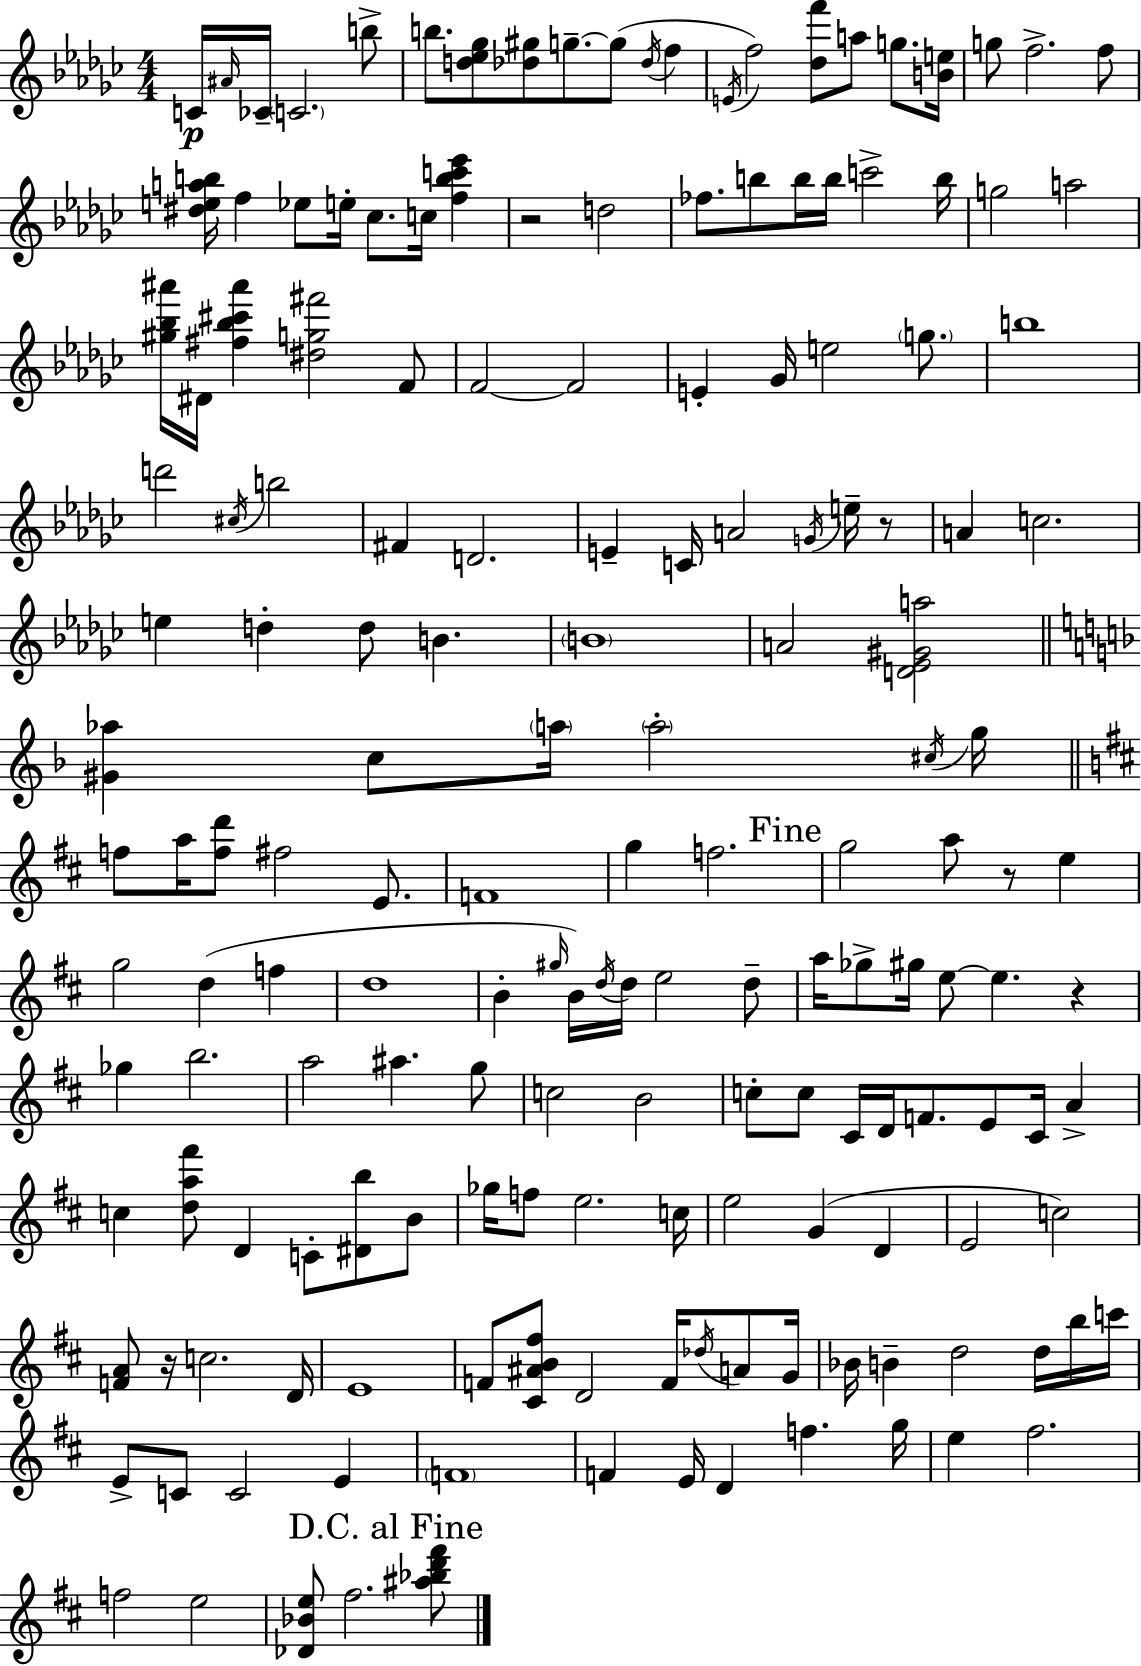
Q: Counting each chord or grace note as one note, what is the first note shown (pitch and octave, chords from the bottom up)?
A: C4